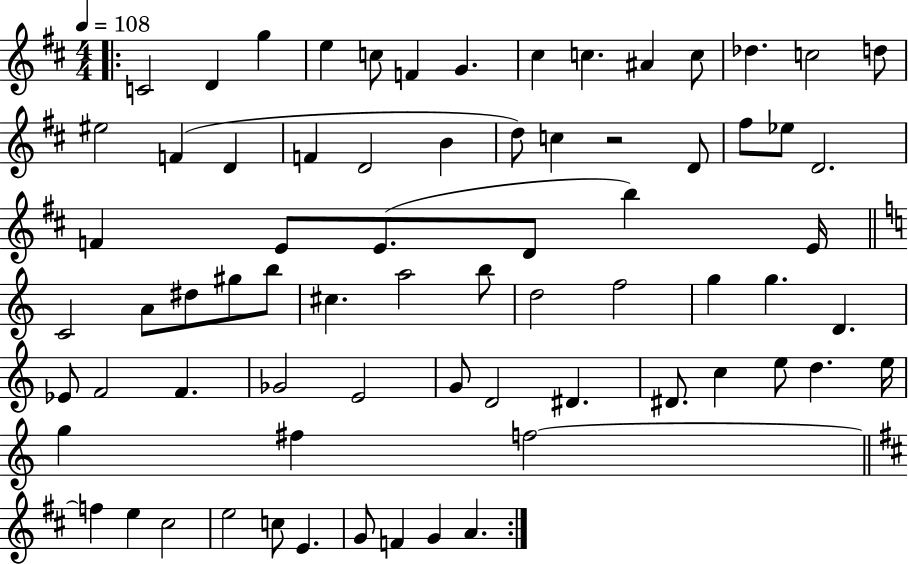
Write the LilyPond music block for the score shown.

{
  \clef treble
  \numericTimeSignature
  \time 4/4
  \key d \major
  \tempo 4 = 108
  \repeat volta 2 { \bar ".|:" c'2 d'4 g''4 | e''4 c''8 f'4 g'4. | cis''4 c''4. ais'4 c''8 | des''4. c''2 d''8 | \break eis''2 f'4( d'4 | f'4 d'2 b'4 | d''8) c''4 r2 d'8 | fis''8 ees''8 d'2. | \break f'4 e'8 e'8.( d'8 b''4) e'16 | \bar "||" \break \key c \major c'2 a'8 dis''8 gis''8 b''8 | cis''4. a''2 b''8 | d''2 f''2 | g''4 g''4. d'4. | \break ees'8 f'2 f'4. | ges'2 e'2 | g'8 d'2 dis'4. | dis'8. c''4 e''8 d''4. e''16 | \break g''4 fis''4 f''2~ | \bar "||" \break \key b \minor f''4 e''4 cis''2 | e''2 c''8 e'4. | g'8 f'4 g'4 a'4. | }
}